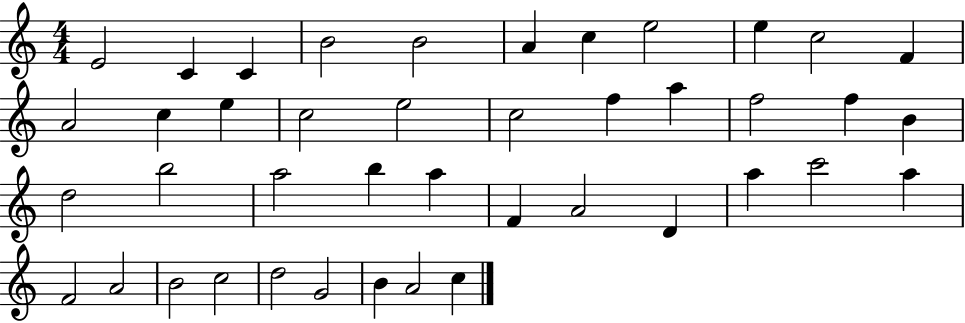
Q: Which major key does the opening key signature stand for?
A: C major